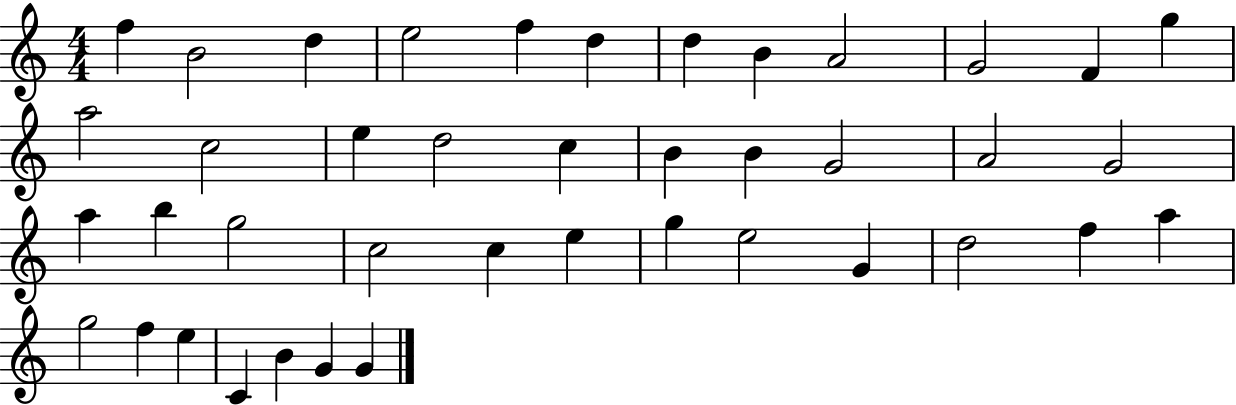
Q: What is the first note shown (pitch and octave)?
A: F5